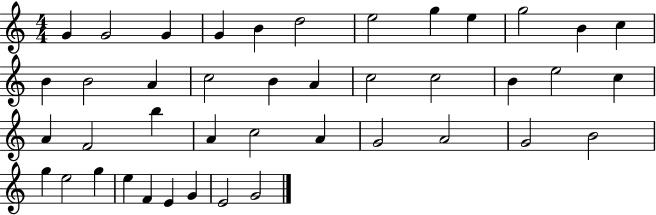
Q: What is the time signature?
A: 4/4